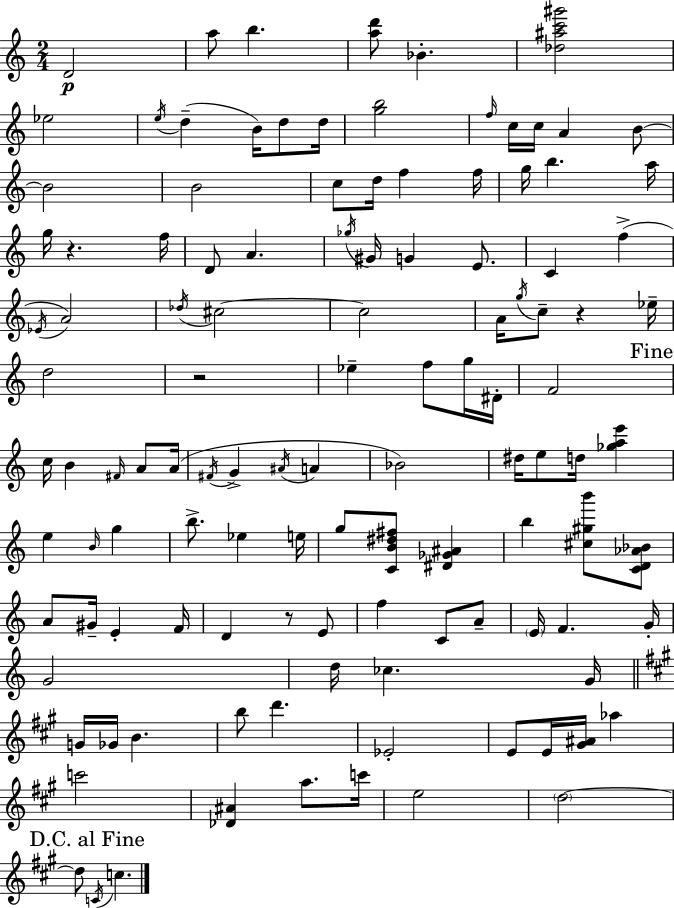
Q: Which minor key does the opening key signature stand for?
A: A minor